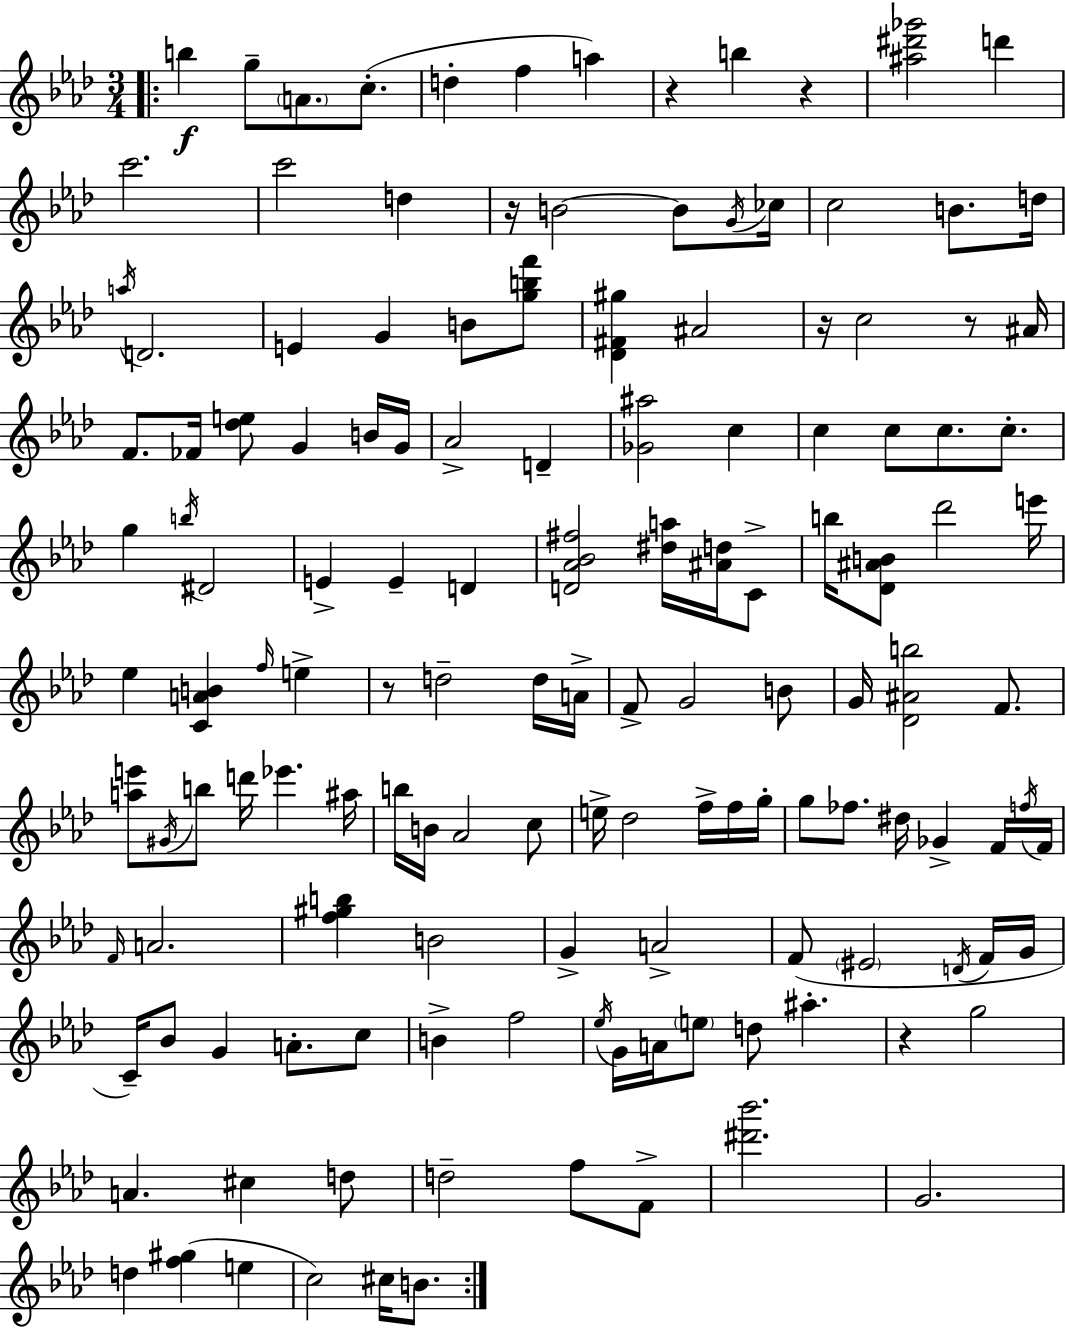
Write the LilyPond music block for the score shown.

{
  \clef treble
  \numericTimeSignature
  \time 3/4
  \key f \minor
  \repeat volta 2 { \bar ".|:" b''4\f g''8-- \parenthesize a'8. c''8.-.( | d''4-. f''4 a''4) | r4 b''4 r4 | <ais'' dis''' ges'''>2 d'''4 | \break c'''2. | c'''2 d''4 | r16 b'2~ b'8 \acciaccatura { g'16 } ces''16 | c''2 b'8. d''16 | \break \acciaccatura { a''16 } d'2. | e'4 g'4 b'8 <g'' b'' f'''>8 | <des' fis' gis''>4 ais'2 | r16 c''2 r8 ais'16 | \break f'8. fes'16 <des'' e''>8 g'4 b'16 g'16 | aes'2-> d'4-- | <ges' ais''>2 c''4 | c''4 c''8 c''8. c''8.-. | \break g''4 \acciaccatura { b''16 } dis'2 | e'4-> e'4-- d'4 | <d' aes' bes' fis''>2 <dis'' a''>16 <ais' d''>16 c'8-> | b''16 <des' ais' b'>8 des'''2 e'''16 | \break ees''4 <c' a' b'>4 \grace { f''16 } e''4-> | r8 d''2-- d''16 a'16-> | f'8-> g'2 b'8 | g'16 <des' ais' b''>2 f'8. | \break <a'' e'''>8 \acciaccatura { gis'16 } b''8 d'''16 ees'''4. ais''16 | b''16 b'16 aes'2 c''8 | e''16-> des''2 f''16-> f''16 g''16-. | g''8 fes''8. dis''16 ges'4-> f'16 \acciaccatura { f''16 } f'16 | \break \grace { f'16 } a'2. | <f'' gis'' b''>4 b'2 | g'4-> a'2-> | f'8( \parenthesize eis'2 \acciaccatura { d'16 } f'16 g'16 | \break c'16--) bes'8 g'4 a'8.-. c''8 | b'4-> f''2 | \acciaccatura { ees''16 } g'16 a'16 \parenthesize e''8 d''8 ais''4.-. | r4 g''2 | \break a'4. cis''4 d''8 | d''2-- f''8 f'8-> | <dis''' bes'''>2. | g'2. | \break d''4 <f'' gis''>4( e''4 | c''2) cis''16 b'8. | }
}